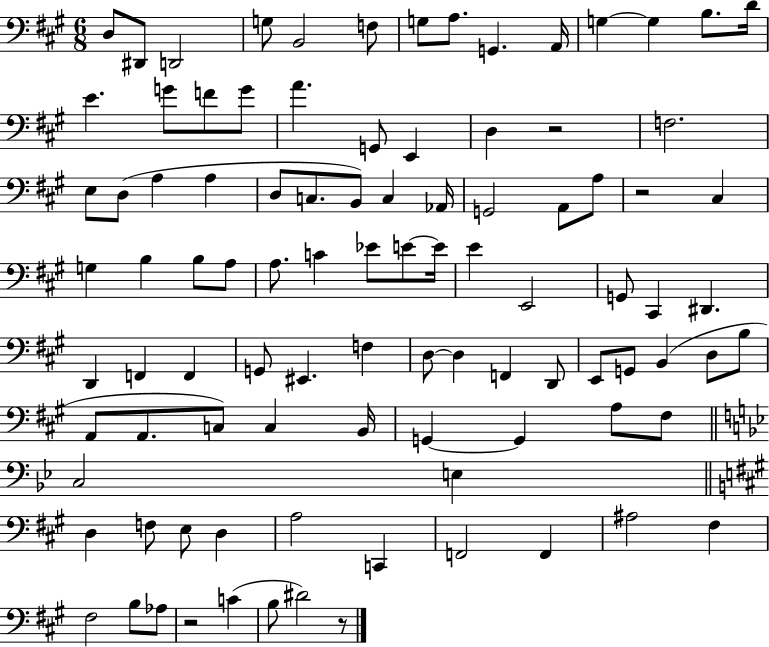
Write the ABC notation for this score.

X:1
T:
M:6/8
L:1/8
K:A clef=bass
D, ^D,, =D,,4 | =G, B,,4 =F, | =G, A,3/2 =G,,3 A,,/2 | =G,2- =G,2 B,3/2 D/2 |
E3 =G =F =G | A3 =G,, E,,2 | D,2 z4 | =F,6 |
E, (D, A,2 A,2 | D, =C,3/2 B,,) =C,2 _A,,/2 | =G,,4 A,, A, | z4 C,2 |
=G,2 B,2 B, A, | A,3/2 =C2 _E =E- =E/2 | E2 E,,4 | =G,, C,,2 ^D,,3 |
D,,2 =F,,2 =F,,2 | =G,, ^E,,3 =F,2 | D,- D,2 =F,,2 D,, | E,, =G,, (B,,2 D, B, |
A,, A,,3/2 =C,) =C,2 B,,/2 | =G,,2- =G,,2 A, F, ||
K:Gm clef=bass
C,4 =E,2 ||
K:A clef=bass
D,2 =F, E, D,2 | A,4 =C,,2 | =F,,4 =F,,2 | ^A,4 F,2 |
F,4 B, _A, | z4 (=C2 | B, ^D4) z |]